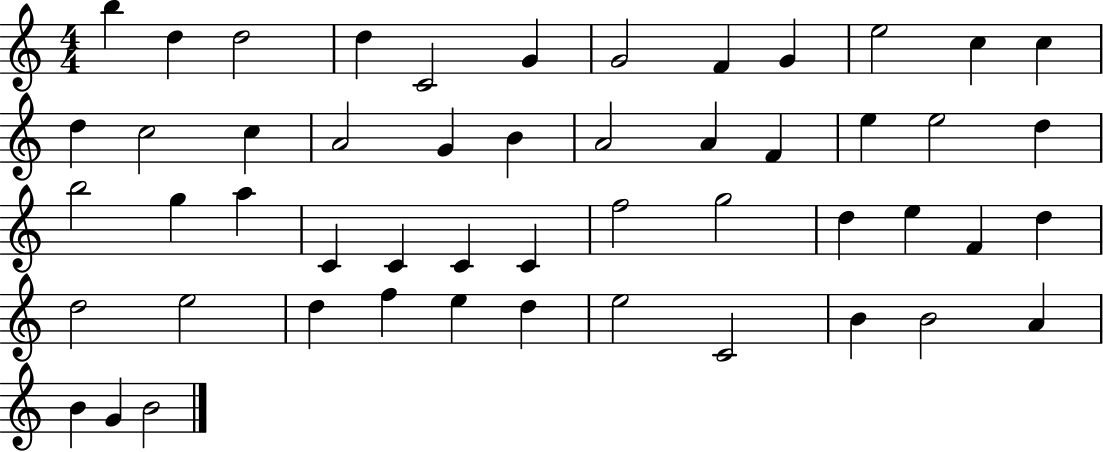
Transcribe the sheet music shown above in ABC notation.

X:1
T:
M:4/4
L:1/8
K:C
b2 d2 d4 | d2 C4 G2 | G4 F2 G2 | e4 c2 c2 |
d2 c4 c2 | A4 G2 B2 | A4 A2 F2 | e2 e4 d2 |
b4 g2 a2 | C2 C2 C2 C2 | f4 g4 | d2 e2 F2 d2 |
d4 e4 | d2 f2 e2 d2 | e4 C4 | B2 B4 A2 |
B2 G2 B4 |]